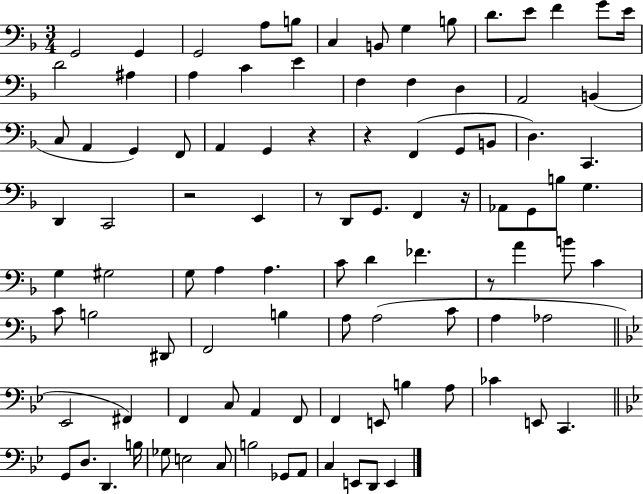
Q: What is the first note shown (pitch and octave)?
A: G2